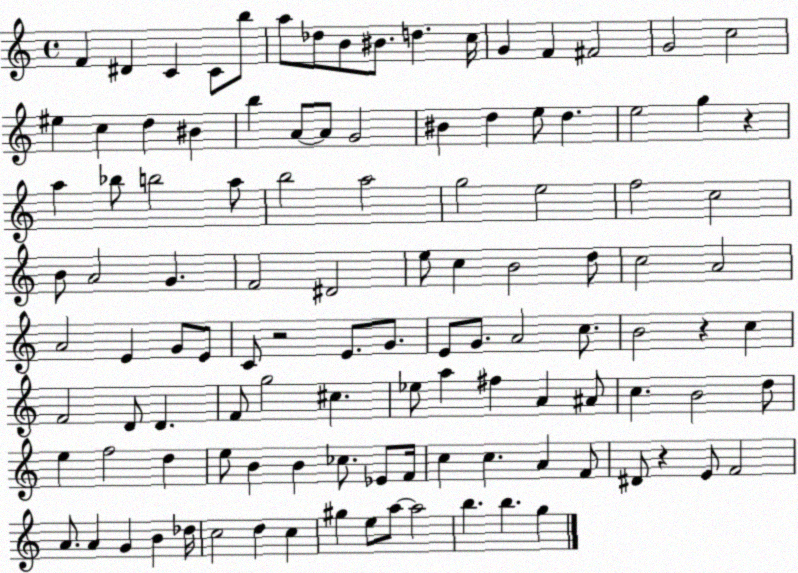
X:1
T:
M:C
L:1/8
K:C
F2 ^D2 C2 C b | a _d B ^B3/2 =d3 c/2 | G2 F2 ^F4 | G4 c4 |
^e2 c2 d2 ^B2 | b2 A- A G4 | ^B2 d2 e d3 | e4 g2 z2 |
a2 _b =b4 a | b4 a4 | g4 e4 | f4 c4 |
B A4 G3 | F4 ^D4 | e c2 B4 d | c4 A4 |
A4 E2 G E | C z4 E3/2 G3/2 | E G3/2 A4 c3/2 | B4 z2 c2 |
F4 D D3 | F g4 ^c3 | _e a2 ^f2 A2 ^A | c3 B4 d |
e2 f4 d2 | e B2 B2 _c3/2 _E F/2 | c2 c3 A2 F | ^D z2 E F4 |
A3/2 A2 G2 B2 _d/2 | c4 d2 c2 | ^g2 e a- a4 | b3 b3 g2 |]